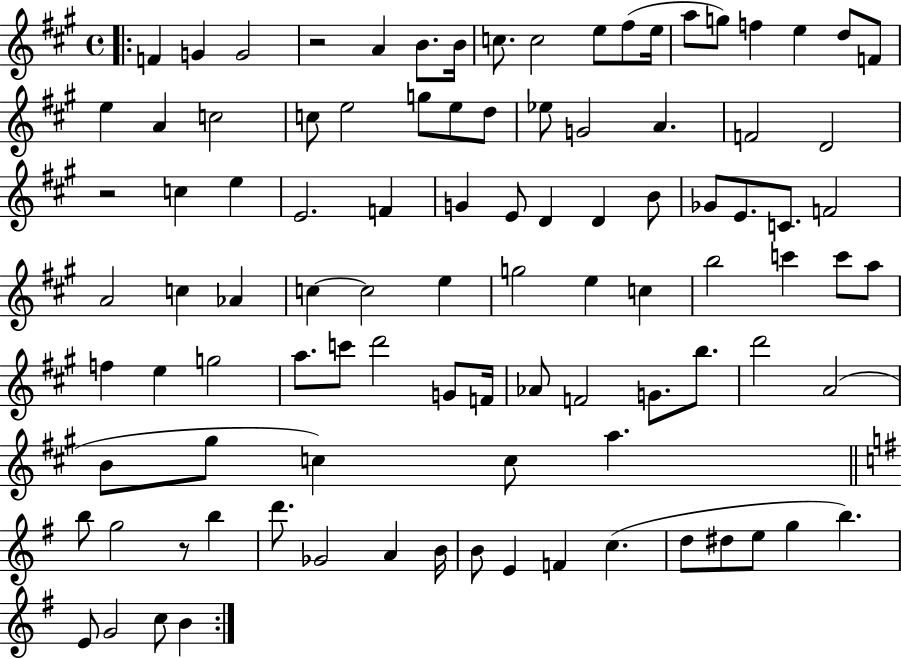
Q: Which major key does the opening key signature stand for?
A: A major